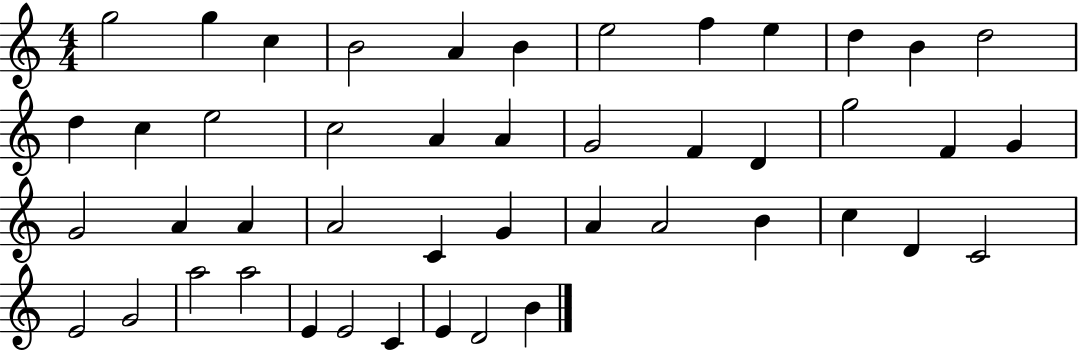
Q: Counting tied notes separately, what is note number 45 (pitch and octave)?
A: D4